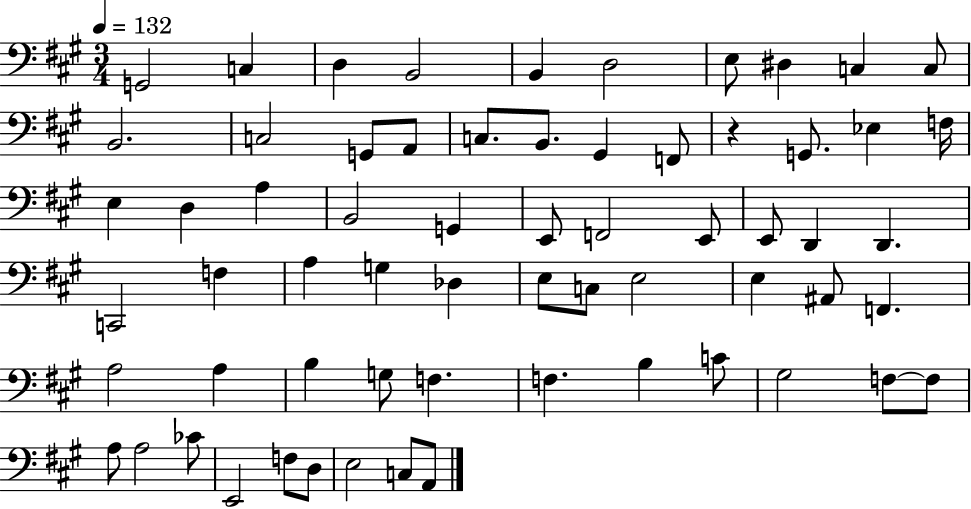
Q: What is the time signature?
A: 3/4